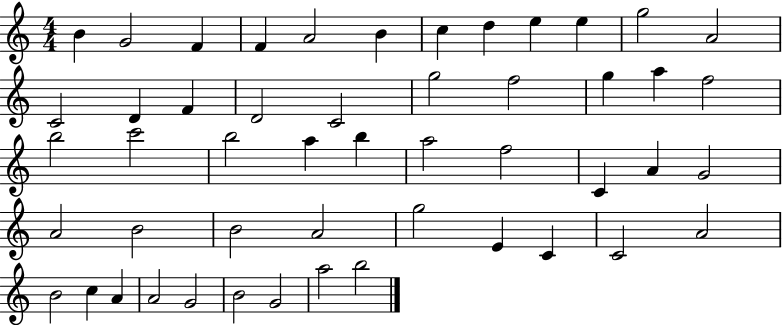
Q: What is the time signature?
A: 4/4